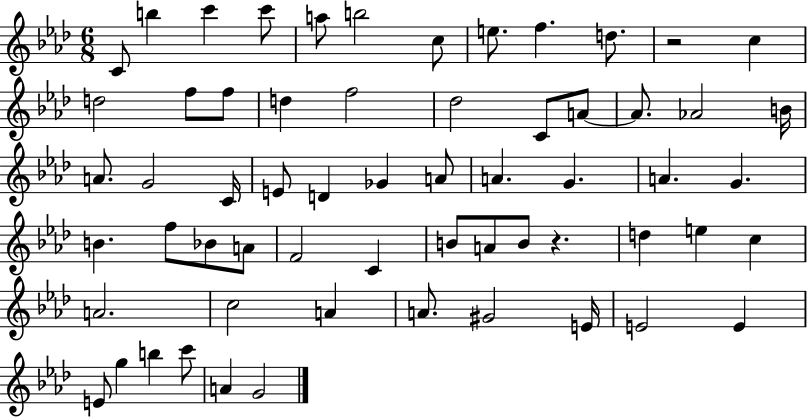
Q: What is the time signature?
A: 6/8